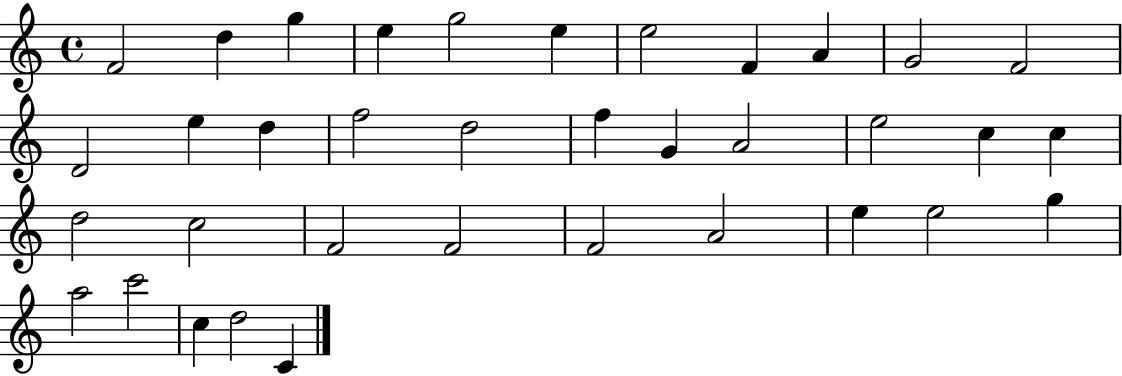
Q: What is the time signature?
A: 4/4